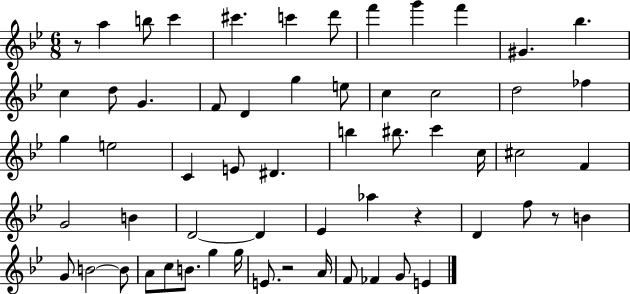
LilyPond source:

{
  \clef treble
  \numericTimeSignature
  \time 6/8
  \key bes \major
  r8 a''4 b''8 c'''4 | cis'''4. c'''4 d'''8 | f'''4 g'''4 f'''4 | gis'4. bes''4. | \break c''4 d''8 g'4. | f'8 d'4 g''4 e''8 | c''4 c''2 | d''2 fes''4 | \break g''4 e''2 | c'4 e'8 dis'4. | b''4 bis''8. c'''4 c''16 | cis''2 f'4 | \break g'2 b'4 | d'2~ d'4 | ees'4 aes''4 r4 | d'4 f''8 r8 b'4 | \break g'8 b'2~ b'8 | a'8 c''8 b'8. g''4 g''16 | e'8. r2 a'16 | f'8 fes'4 g'8 e'4 | \break \bar "|."
}